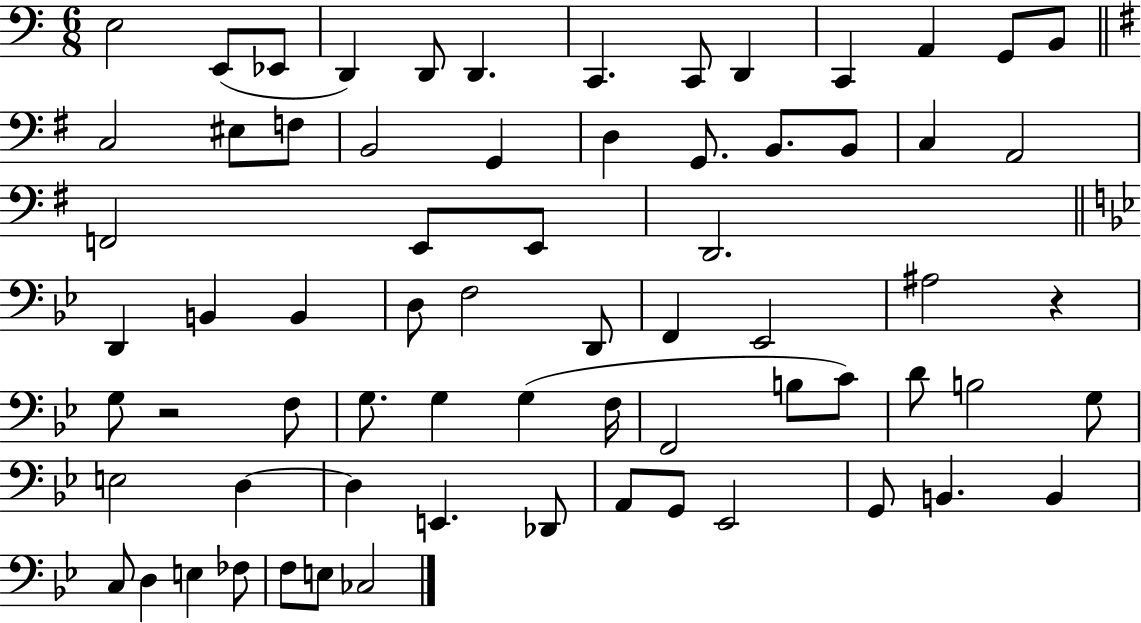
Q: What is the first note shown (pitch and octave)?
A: E3